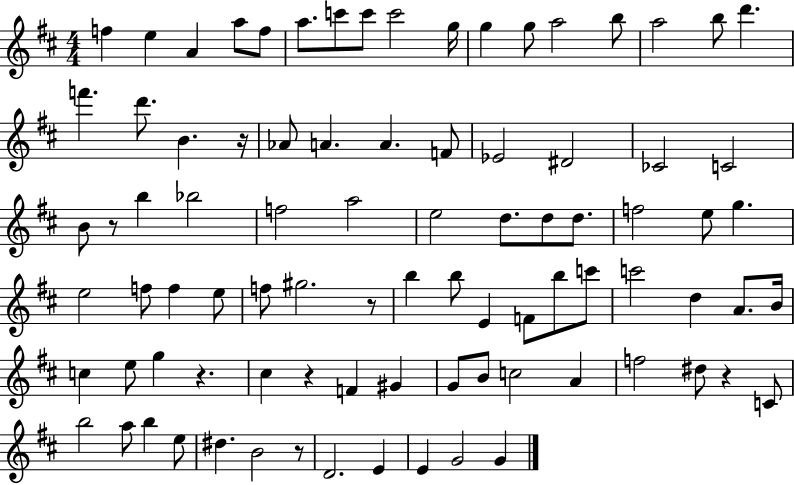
F5/q E5/q A4/q A5/e F5/e A5/e. C6/e C6/e C6/h G5/s G5/q G5/e A5/h B5/e A5/h B5/e D6/q. F6/q. D6/e. B4/q. R/s Ab4/e A4/q. A4/q. F4/e Eb4/h D#4/h Cb4/h C4/h B4/e R/e B5/q Bb5/h F5/h A5/h E5/h D5/e. D5/e D5/e. F5/h E5/e G5/q. E5/h F5/e F5/q E5/e F5/e G#5/h. R/e B5/q B5/e E4/q F4/e B5/e C6/e C6/h D5/q A4/e. B4/s C5/q E5/e G5/q R/q. C#5/q R/q F4/q G#4/q G4/e B4/e C5/h A4/q F5/h D#5/e R/q C4/e B5/h A5/e B5/q E5/e D#5/q. B4/h R/e D4/h. E4/q E4/q G4/h G4/q